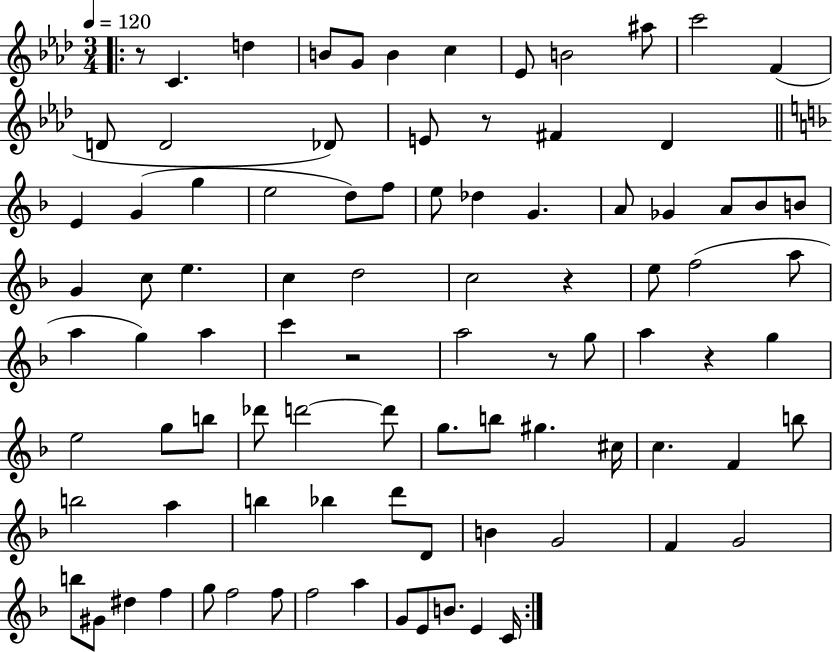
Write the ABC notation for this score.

X:1
T:
M:3/4
L:1/8
Q:1/4=120
K:Ab
|: z C3 =d2 | =B G =B2 c2 | E =B4 ^a | c'4 (F2 |
=D =D4 _D) | =E z ^F2 D2 ||
K:Dm
E2 (G2 g2 | e4 d) f | e _d2 G3 | A _G2 A B =B |
G2 c e3 | c2 d4 | c4 z2 | e (f4 a |
a2 g2) a2 | c'2 z4 | a4 z g | a2 z2 g2 |
e4 g =b | _d' =d'4- =d' | g3/2 =b ^g3 ^c/2 | c3 F2 =b |
=b4 a2 | =b2 _b2 d' D | =B2 G4 | F2 G4 |
=b ^G ^d2 f2 | g f4 f | f4 a2 | G E =B3/2 E2 C/2 :|